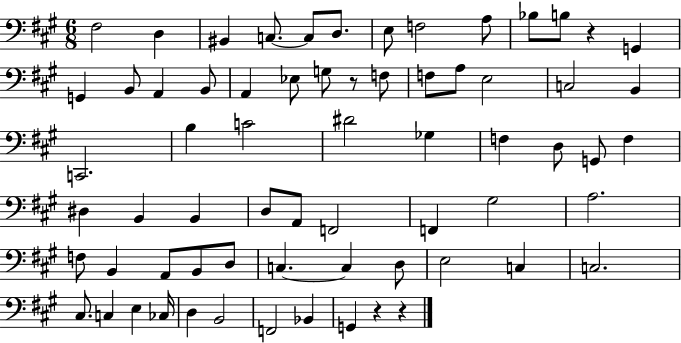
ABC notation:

X:1
T:
M:6/8
L:1/8
K:A clef=bass
F,4 D,2 | ^B,,2 =C,3/2- =C, D,3/2 | E, =F,4 A, | _B, =B, z2 =G,,2 |
=G,,2 B,, A,,2 B,, | A,,2 _E, =G, z =F, | =F, A, E,4 | =C,4 B,,2 |
=C,,6 | B,2 =C4 | ^D4 _G,2 | =F,2 D, =G,, =F,2 |
^D,2 B,,2 B,,2 | D, A,, =F,,4 | =F,,2 G,4 | A,6 |
=F, B,,2 A,, B,, D, | =C,3- =C,2 D, | E,4 =C,2 | =C,6 |
C,3/2 =C,2 E,2 _C,/2 | D,2 B,,4 | =F,,4 _B,,2 | =G,,2 z2 z2 |]